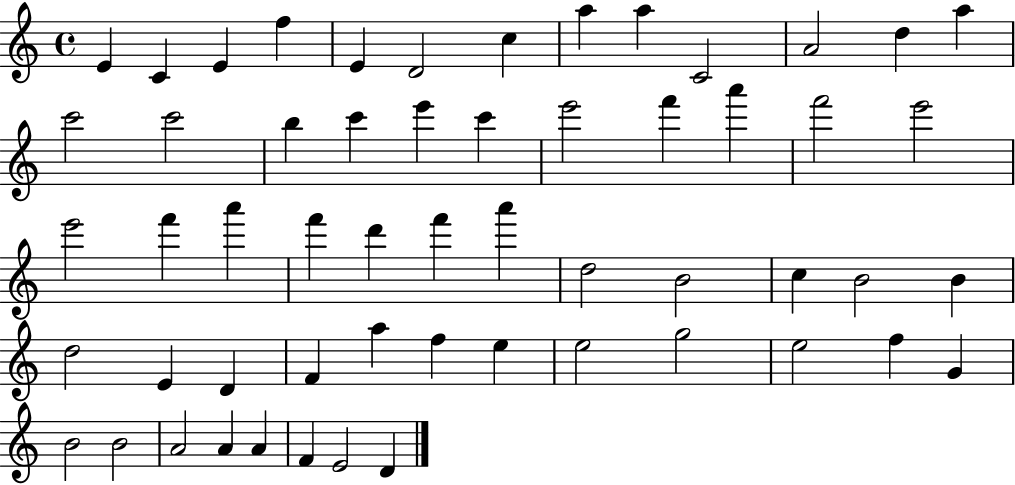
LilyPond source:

{
  \clef treble
  \time 4/4
  \defaultTimeSignature
  \key c \major
  e'4 c'4 e'4 f''4 | e'4 d'2 c''4 | a''4 a''4 c'2 | a'2 d''4 a''4 | \break c'''2 c'''2 | b''4 c'''4 e'''4 c'''4 | e'''2 f'''4 a'''4 | f'''2 e'''2 | \break e'''2 f'''4 a'''4 | f'''4 d'''4 f'''4 a'''4 | d''2 b'2 | c''4 b'2 b'4 | \break d''2 e'4 d'4 | f'4 a''4 f''4 e''4 | e''2 g''2 | e''2 f''4 g'4 | \break b'2 b'2 | a'2 a'4 a'4 | f'4 e'2 d'4 | \bar "|."
}